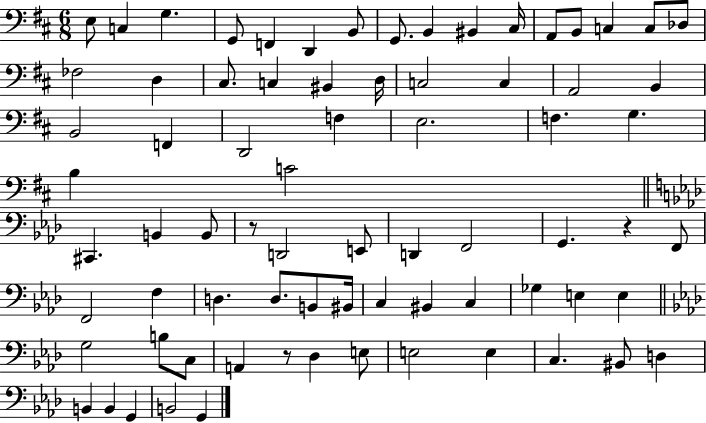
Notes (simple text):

E3/e C3/q G3/q. G2/e F2/q D2/q B2/e G2/e. B2/q B#2/q C#3/s A2/e B2/e C3/q C3/e Db3/e Fb3/h D3/q C#3/e. C3/q B#2/q D3/s C3/h C3/q A2/h B2/q B2/h F2/q D2/h F3/q E3/h. F3/q. G3/q. B3/q C4/h C#2/q. B2/q B2/e R/e D2/h E2/e D2/q F2/h G2/q. R/q F2/e F2/h F3/q D3/q. D3/e. B2/e B#2/s C3/q B#2/q C3/q Gb3/q E3/q E3/q G3/h B3/e C3/e A2/q R/e Db3/q E3/e E3/h E3/q C3/q. B#2/e D3/q B2/q B2/q G2/q B2/h G2/q